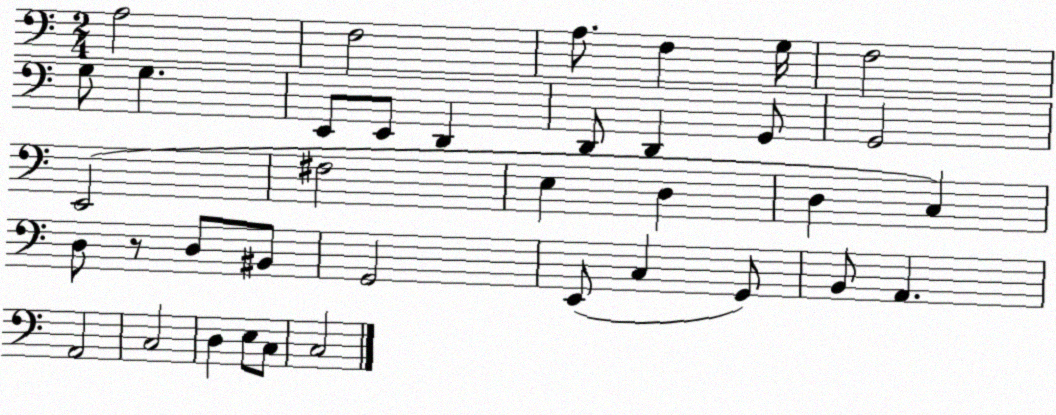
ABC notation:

X:1
T:
M:2/4
L:1/8
K:C clef=bass
A,4 | F,4 | A,3/2 F,2 G,/2 | F,4 |
G, G,3 | E,, E,, D,,2 | D,, D,,2 G,, | G,,4 |
(E,,4 | ^F,4 | E,2 D,2 | D,2 C,2) |
D, z D, ^B,, | G,,4 | (E,, C,2 G,,) | B,, A,,3 |
A,,4 | C,4 | D,2 E, C, | C,4 |]